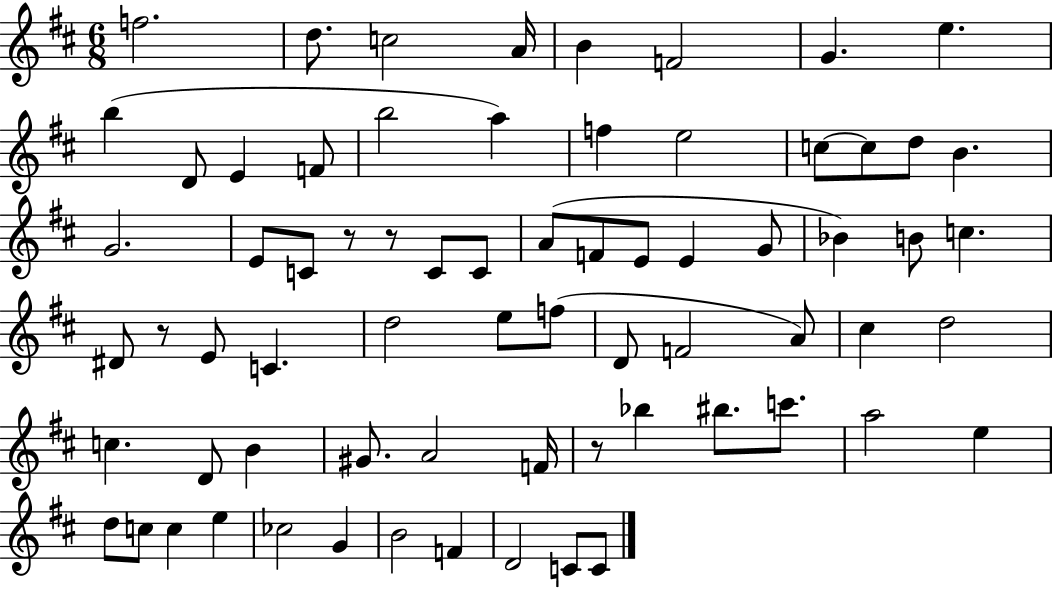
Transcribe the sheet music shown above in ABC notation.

X:1
T:
M:6/8
L:1/8
K:D
=f6 | d3/2 =c4 A/2 | B2 =F4 | G3 e3 |
(b2 D E2 =F | b4 a2) | =f2 e4 | =c- =c d B3 |
G6 | E =C z z =C =C | (A =F E E2 G | _B2) =B =c3 |
^D z E =C3 | d4 e (=f | D =F4 A) | c2 d4 |
=c3 D B2 | ^G3/2 A4 =F/2 | z _b2 ^b3/2 =c'3/2 | a4 e2 |
d =c =c2 e2 | _c4 G2 | B4 =F2 | D4 =C =C |]